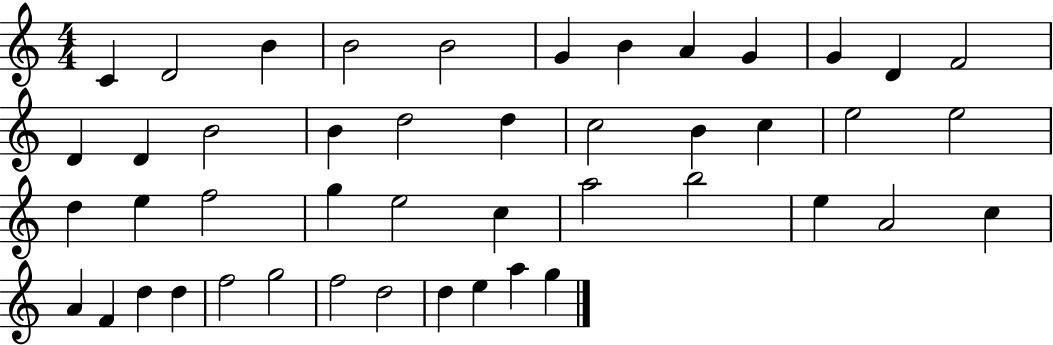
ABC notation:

X:1
T:
M:4/4
L:1/8
K:C
C2 D4 B2 | B4 B4 | G2 B2 A2 G2 | G2 D2 F4 |
D2 D2 B4 | B2 d4 d2 | c4 B2 c2 | e4 e4 |
d2 e2 f4 | g2 e4 c2 | a4 b4 | e2 A4 c2 |
A2 F2 d2 d2 | f4 g4 | f4 d4 | d2 e2 a2 g2 |]